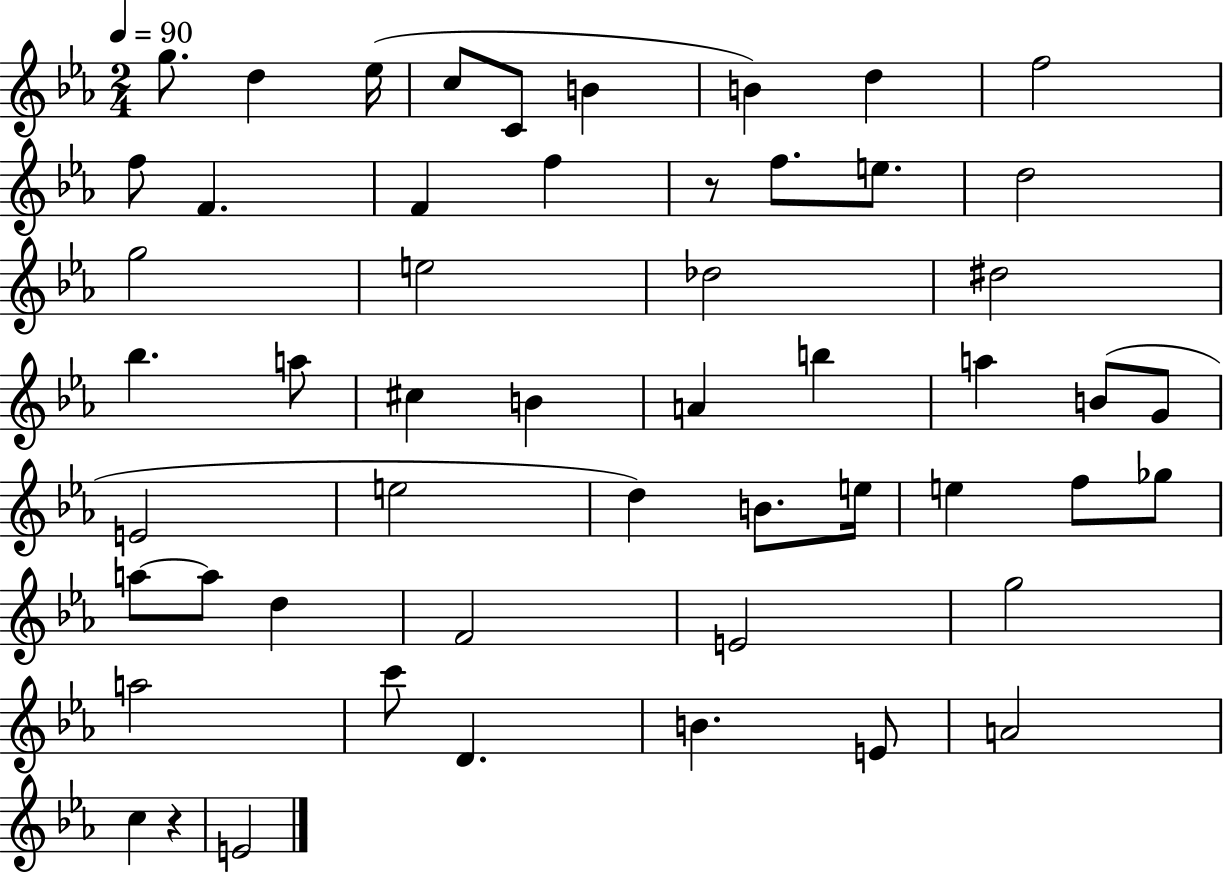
X:1
T:
M:2/4
L:1/8
Q:1/4=90
K:Eb
g3/2 d2 (e/2 | c C =B2 | =B2) d2 | f4 |
f F3 | F2 f2 | z f3/2 =e3/2 | d4 |
g4 | =e4 | _d4 | ^d4 |
b3 =a | ^c2 =B2 | =A2 =b2 | =a2 (=B G |
=E4 | =e4 | d2) =B3/2 =e/2 | =e2 f _g |
=a- =a d2 | F4 | =E4 | g4 |
=a4 | c' D3 | =B3 =E | =A4 |
c2 z2 | =E4 |]